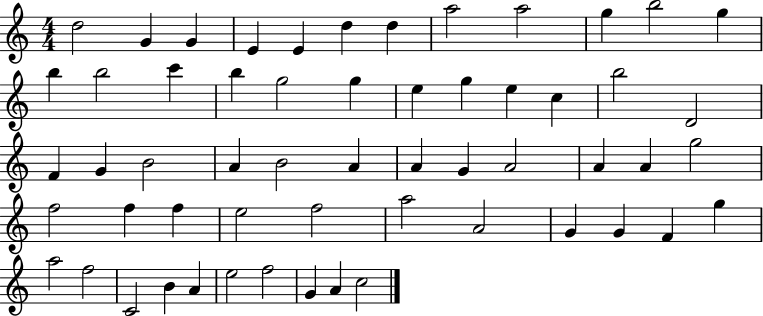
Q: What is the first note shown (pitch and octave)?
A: D5